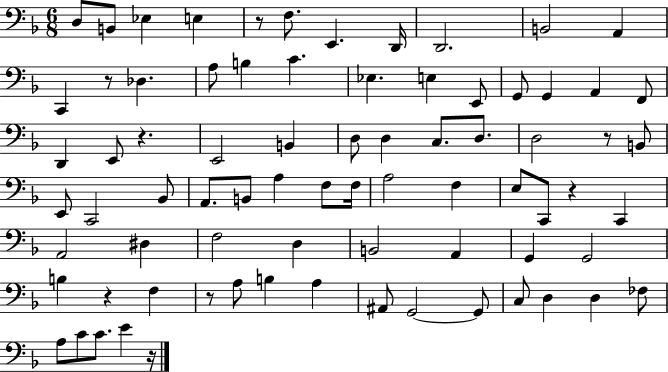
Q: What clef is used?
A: bass